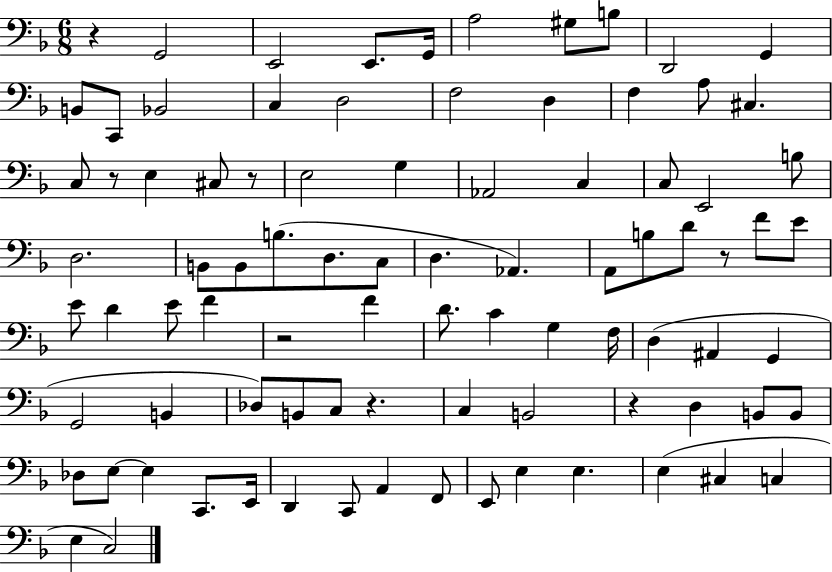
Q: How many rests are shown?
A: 7